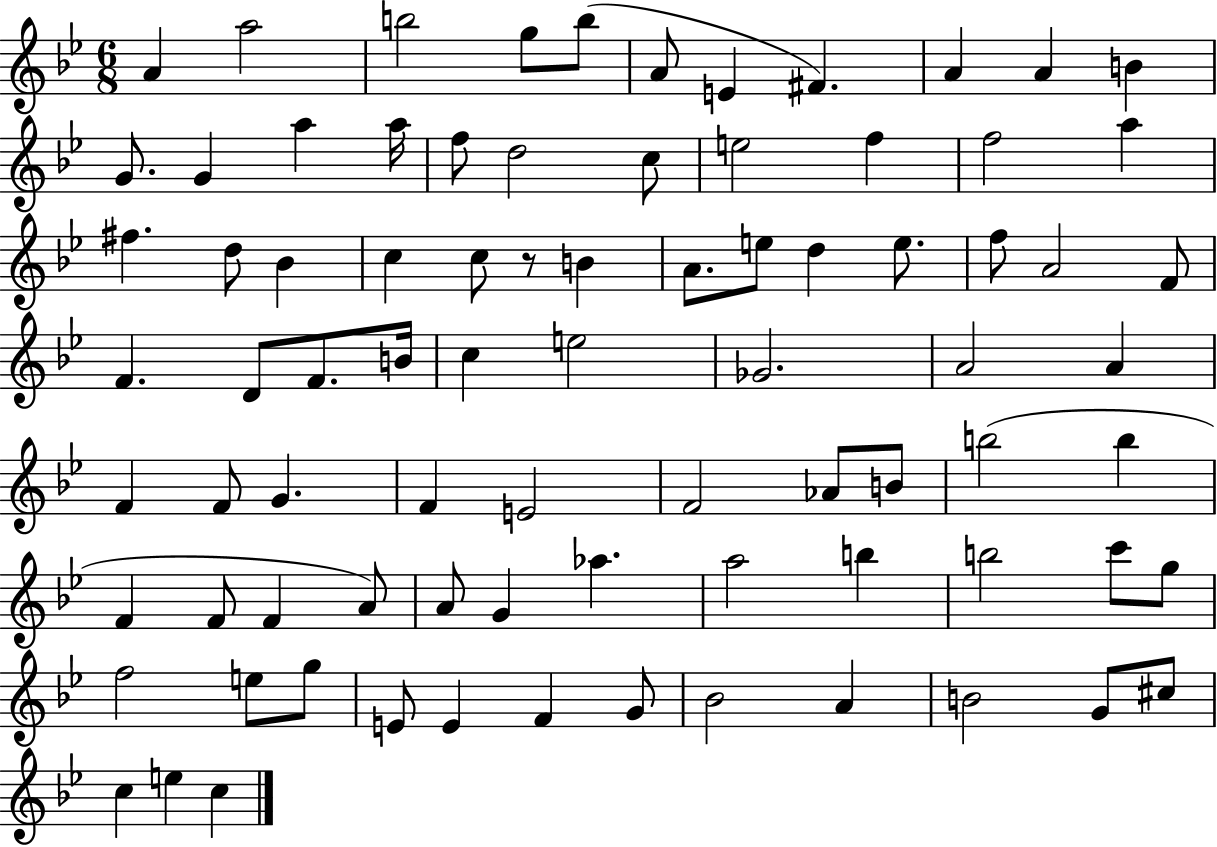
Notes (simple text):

A4/q A5/h B5/h G5/e B5/e A4/e E4/q F#4/q. A4/q A4/q B4/q G4/e. G4/q A5/q A5/s F5/e D5/h C5/e E5/h F5/q F5/h A5/q F#5/q. D5/e Bb4/q C5/q C5/e R/e B4/q A4/e. E5/e D5/q E5/e. F5/e A4/h F4/e F4/q. D4/e F4/e. B4/s C5/q E5/h Gb4/h. A4/h A4/q F4/q F4/e G4/q. F4/q E4/h F4/h Ab4/e B4/e B5/h B5/q F4/q F4/e F4/q A4/e A4/e G4/q Ab5/q. A5/h B5/q B5/h C6/e G5/e F5/h E5/e G5/e E4/e E4/q F4/q G4/e Bb4/h A4/q B4/h G4/e C#5/e C5/q E5/q C5/q